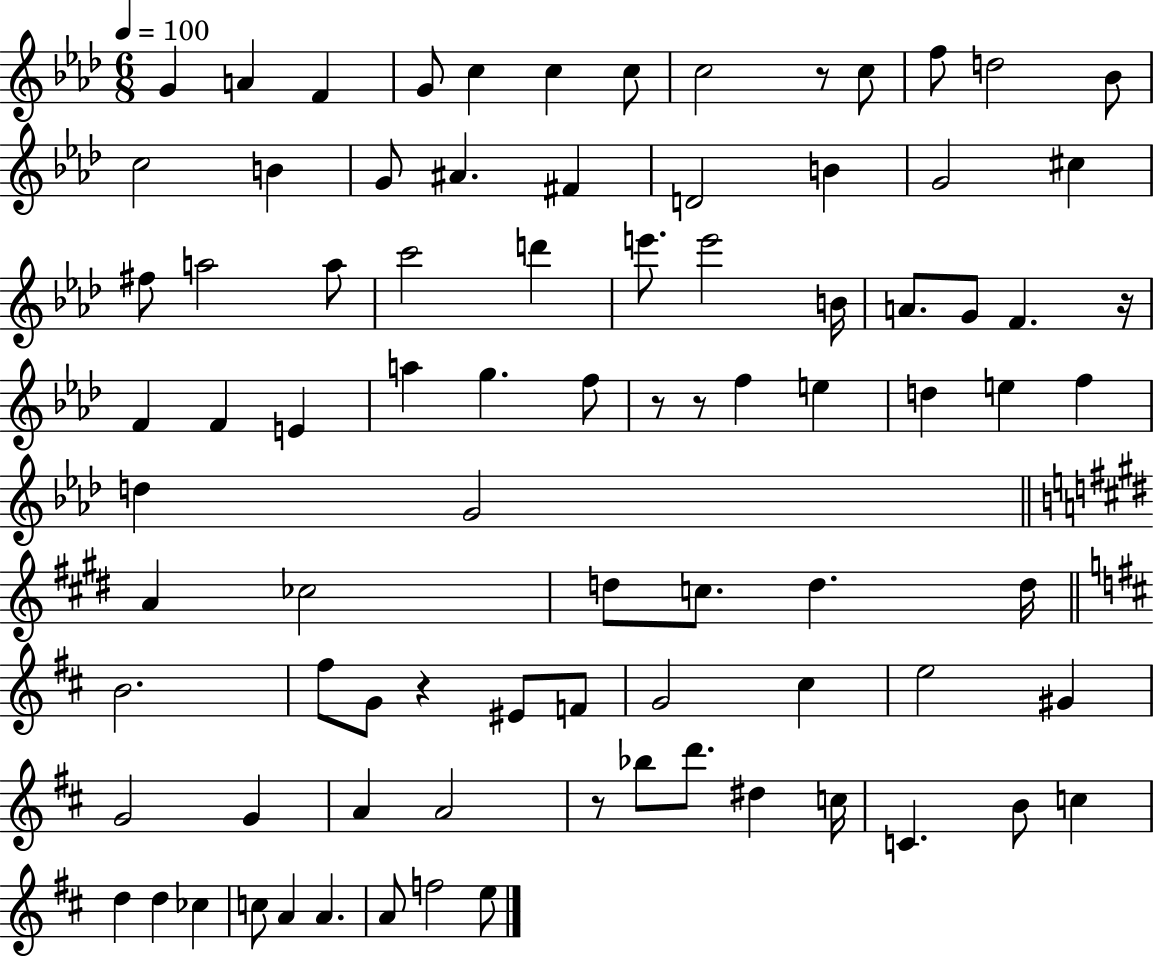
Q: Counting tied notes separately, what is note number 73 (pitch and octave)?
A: D5